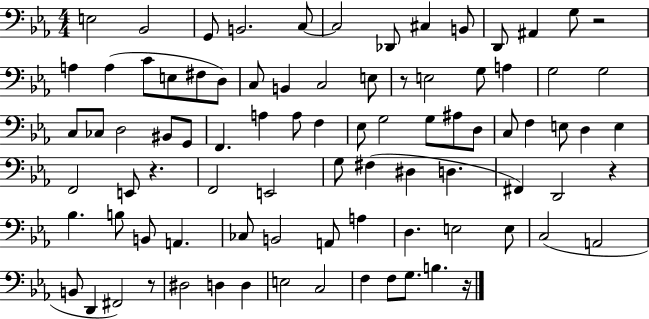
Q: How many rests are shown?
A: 6